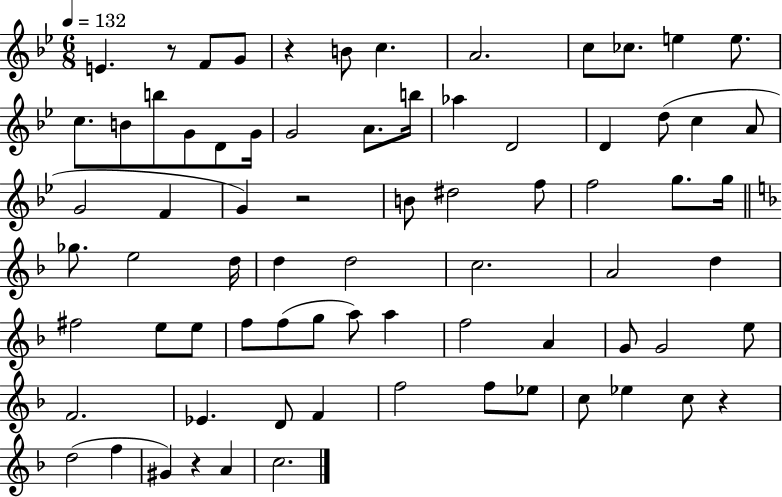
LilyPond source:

{
  \clef treble
  \numericTimeSignature
  \time 6/8
  \key bes \major
  \tempo 4 = 132
  e'4. r8 f'8 g'8 | r4 b'8 c''4. | a'2. | c''8 ces''8. e''4 e''8. | \break c''8. b'8 b''8 g'8 d'8 g'16 | g'2 a'8. b''16 | aes''4 d'2 | d'4 d''8( c''4 a'8 | \break g'2 f'4 | g'4) r2 | b'8 dis''2 f''8 | f''2 g''8. g''16 | \break \bar "||" \break \key d \minor ges''8. e''2 d''16 | d''4 d''2 | c''2. | a'2 d''4 | \break fis''2 e''8 e''8 | f''8 f''8( g''8 a''8) a''4 | f''2 a'4 | g'8 g'2 e''8 | \break f'2. | ees'4. d'8 f'4 | f''2 f''8 ees''8 | c''8 ees''4 c''8 r4 | \break d''2( f''4 | gis'4) r4 a'4 | c''2. | \bar "|."
}